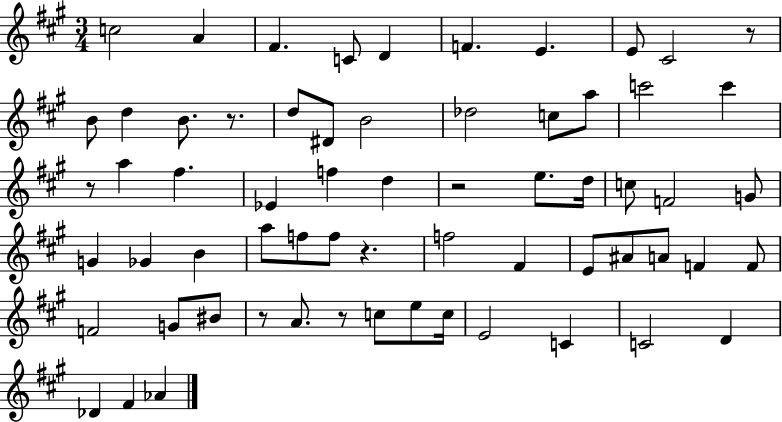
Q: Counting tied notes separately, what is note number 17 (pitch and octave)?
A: C5